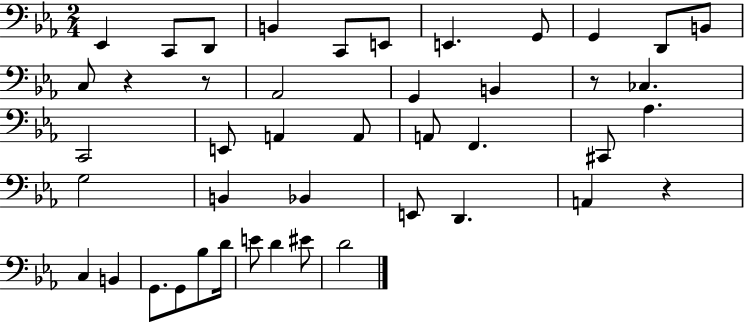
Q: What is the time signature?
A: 2/4